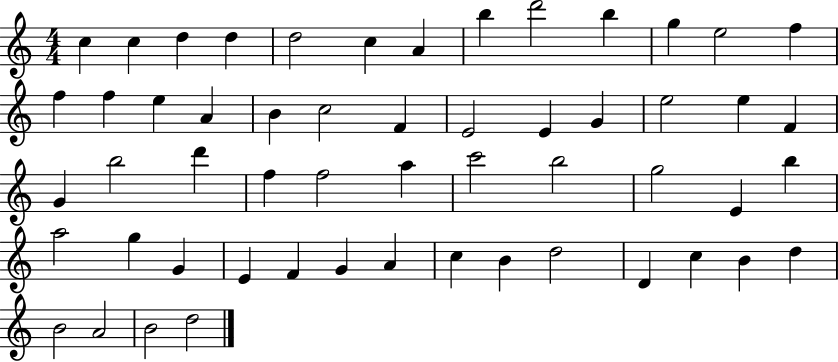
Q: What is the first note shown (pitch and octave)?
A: C5